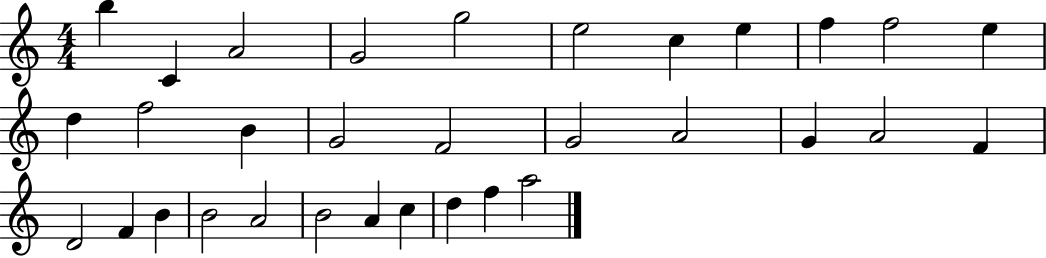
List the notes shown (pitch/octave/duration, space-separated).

B5/q C4/q A4/h G4/h G5/h E5/h C5/q E5/q F5/q F5/h E5/q D5/q F5/h B4/q G4/h F4/h G4/h A4/h G4/q A4/h F4/q D4/h F4/q B4/q B4/h A4/h B4/h A4/q C5/q D5/q F5/q A5/h